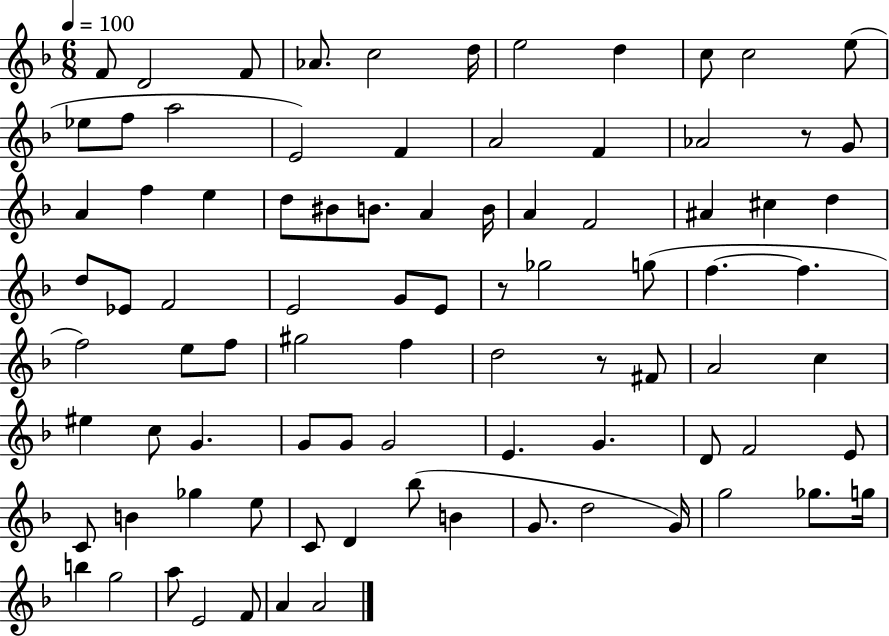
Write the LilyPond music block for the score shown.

{
  \clef treble
  \numericTimeSignature
  \time 6/8
  \key f \major
  \tempo 4 = 100
  f'8 d'2 f'8 | aes'8. c''2 d''16 | e''2 d''4 | c''8 c''2 e''8( | \break ees''8 f''8 a''2 | e'2) f'4 | a'2 f'4 | aes'2 r8 g'8 | \break a'4 f''4 e''4 | d''8 bis'8 b'8. a'4 b'16 | a'4 f'2 | ais'4 cis''4 d''4 | \break d''8 ees'8 f'2 | e'2 g'8 e'8 | r8 ges''2 g''8( | f''4.~ f''4. | \break f''2) e''8 f''8 | gis''2 f''4 | d''2 r8 fis'8 | a'2 c''4 | \break eis''4 c''8 g'4. | g'8 g'8 g'2 | e'4. g'4. | d'8 f'2 e'8 | \break c'8 b'4 ges''4 e''8 | c'8 d'4 bes''8( b'4 | g'8. d''2 g'16) | g''2 ges''8. g''16 | \break b''4 g''2 | a''8 e'2 f'8 | a'4 a'2 | \bar "|."
}